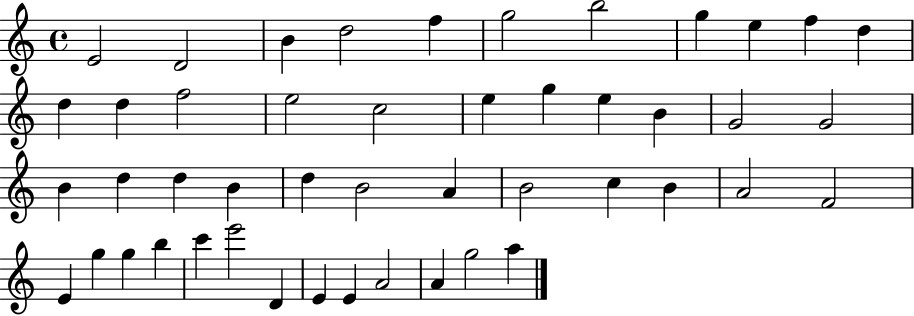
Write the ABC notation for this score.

X:1
T:
M:C
L:1/8
K:C
E4 D4 | B2 d4 f2 | g4 b4 | g2 e2 f2 d2 |
d2 d2 f4 | e4 c4 | e2 g2 e2 B2 | G4 G4 |
B2 d2 d2 B2 | d2 B4 A2 | B4 c2 B2 | A4 F4 |
E2 g2 g2 b2 | c'2 e'4 D2 | E2 E2 A4 | A2 g4 a2 |]